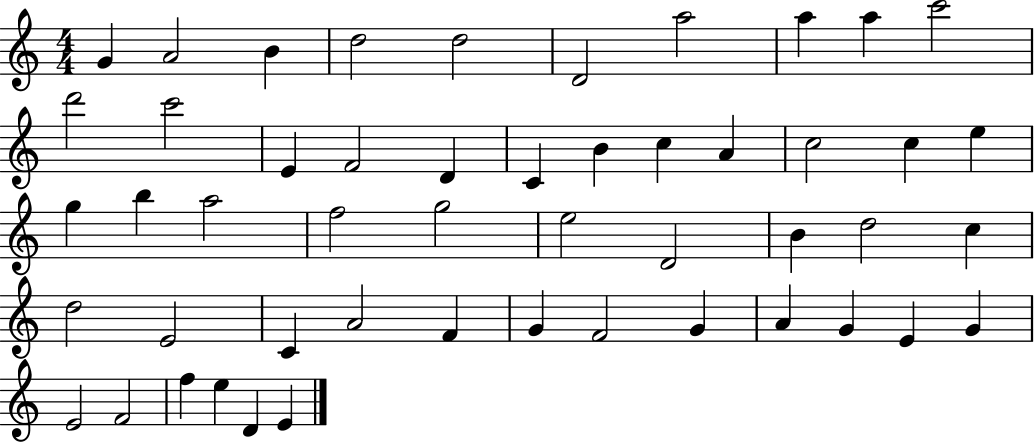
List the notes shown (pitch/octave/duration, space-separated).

G4/q A4/h B4/q D5/h D5/h D4/h A5/h A5/q A5/q C6/h D6/h C6/h E4/q F4/h D4/q C4/q B4/q C5/q A4/q C5/h C5/q E5/q G5/q B5/q A5/h F5/h G5/h E5/h D4/h B4/q D5/h C5/q D5/h E4/h C4/q A4/h F4/q G4/q F4/h G4/q A4/q G4/q E4/q G4/q E4/h F4/h F5/q E5/q D4/q E4/q